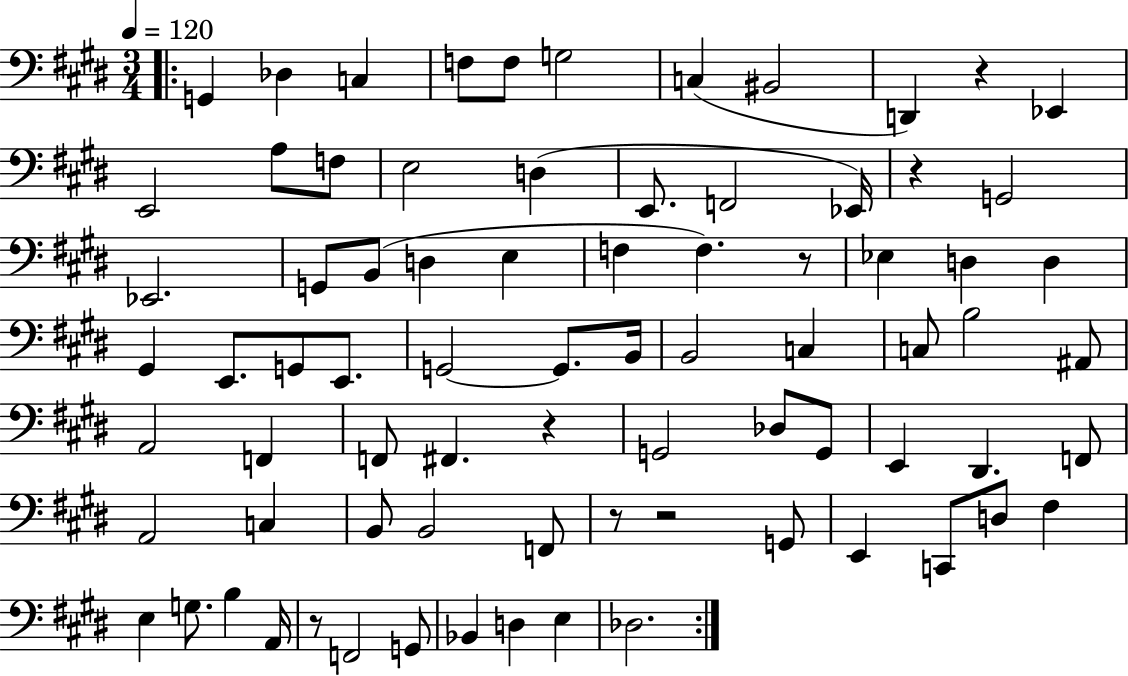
X:1
T:
M:3/4
L:1/8
Q:1/4=120
K:E clef=bass
|: =G,,2 _D,2 =C,2 | =F, =F, =G,4 | (=C,2 ^B,,4 | =D,,2) z2 _E,,2 |
E,,4 A, =F, | E,4 (=D,2 | E,,3/2 =F,,4 _E,,/2) | z2 =G,,4 |
_E,,6 | =G,, (B,, =D,2 E,2 | =F,2 =F,3) z | _E,2 =D,2 =D,2 |
G,,2 E,,3/2 =G,, E,,3/2 | =G,,4- =G,,3/2 B,,/2 | B,,4 =C,2 | =C, B,4 ^A,, |
A,,4 =F,,2 | =F,, ^F,,3 z2 | =G,,4 _D, =G,, | E,,2 D,,3 =F,, |
A,,4 =C,2 | B,, B,,4 =F,, | z z4 =G,, | E,,2 =C,, =D, F,2 |
E,2 =G,3/2 B,2 A,,/2 | z =F,,4 =G,, | _B,,2 =D,2 E,2 | _D,6 :|